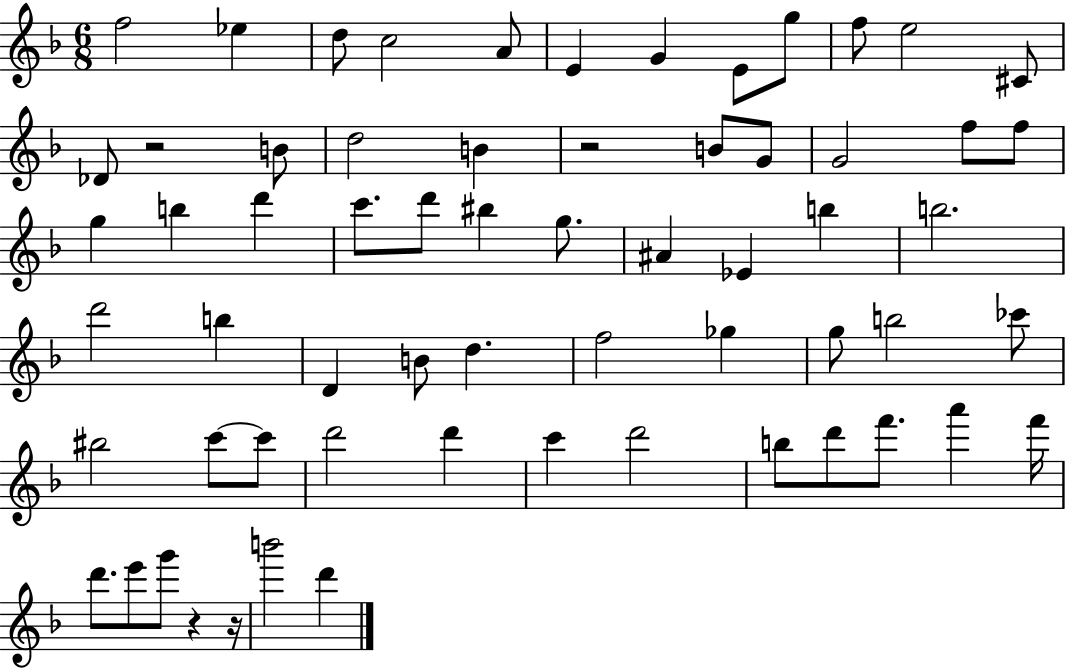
F5/h Eb5/q D5/e C5/h A4/e E4/q G4/q E4/e G5/e F5/e E5/h C#4/e Db4/e R/h B4/e D5/h B4/q R/h B4/e G4/e G4/h F5/e F5/e G5/q B5/q D6/q C6/e. D6/e B#5/q G5/e. A#4/q Eb4/q B5/q B5/h. D6/h B5/q D4/q B4/e D5/q. F5/h Gb5/q G5/e B5/h Cb6/e B#5/h C6/e C6/e D6/h D6/q C6/q D6/h B5/e D6/e F6/e. A6/q F6/s D6/e. E6/e G6/e R/q R/s B6/h D6/q